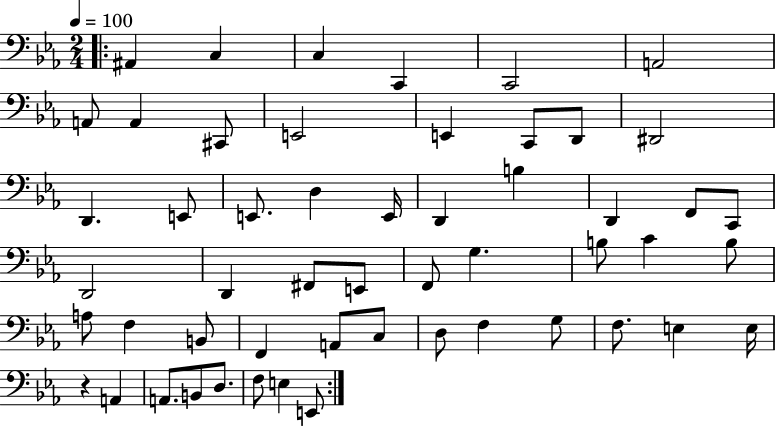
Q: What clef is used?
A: bass